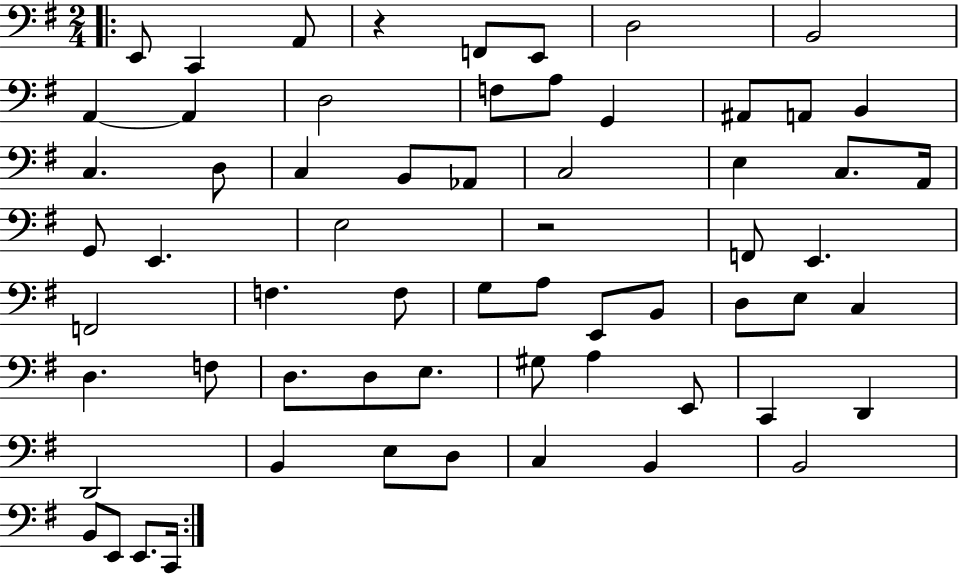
E2/e C2/q A2/e R/q F2/e E2/e D3/h B2/h A2/q A2/q D3/h F3/e A3/e G2/q A#2/e A2/e B2/q C3/q. D3/e C3/q B2/e Ab2/e C3/h E3/q C3/e. A2/s G2/e E2/q. E3/h R/h F2/e E2/q. F2/h F3/q. F3/e G3/e A3/e E2/e B2/e D3/e E3/e C3/q D3/q. F3/e D3/e. D3/e E3/e. G#3/e A3/q E2/e C2/q D2/q D2/h B2/q E3/e D3/e C3/q B2/q B2/h B2/e E2/e E2/e. C2/s